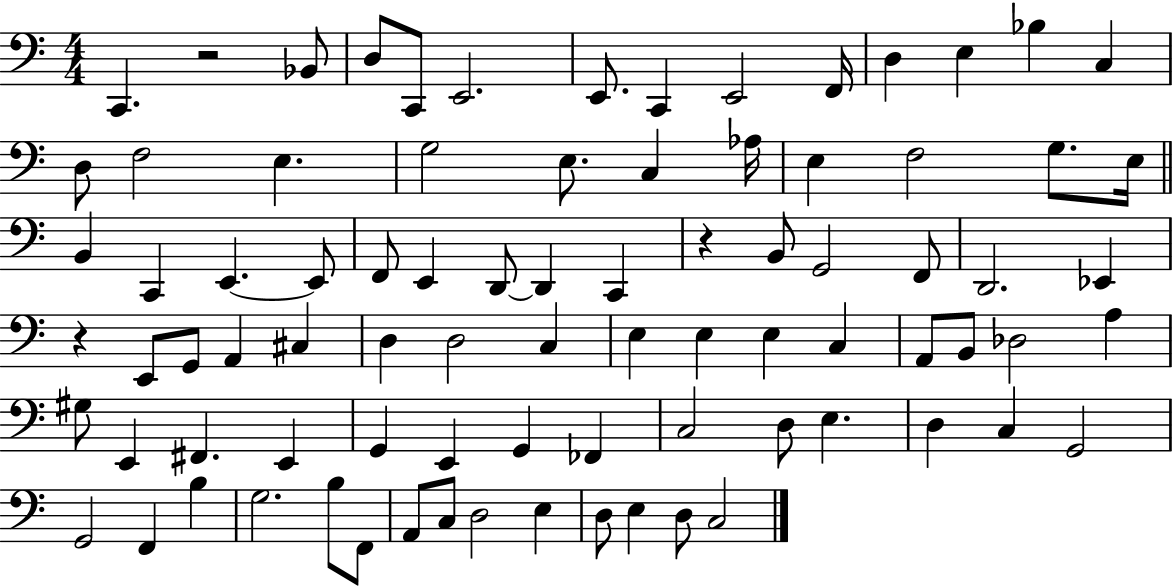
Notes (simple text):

C2/q. R/h Bb2/e D3/e C2/e E2/h. E2/e. C2/q E2/h F2/s D3/q E3/q Bb3/q C3/q D3/e F3/h E3/q. G3/h E3/e. C3/q Ab3/s E3/q F3/h G3/e. E3/s B2/q C2/q E2/q. E2/e F2/e E2/q D2/e D2/q C2/q R/q B2/e G2/h F2/e D2/h. Eb2/q R/q E2/e G2/e A2/q C#3/q D3/q D3/h C3/q E3/q E3/q E3/q C3/q A2/e B2/e Db3/h A3/q G#3/e E2/q F#2/q. E2/q G2/q E2/q G2/q Fb2/q C3/h D3/e E3/q. D3/q C3/q G2/h G2/h F2/q B3/q G3/h. B3/e F2/e A2/e C3/e D3/h E3/q D3/e E3/q D3/e C3/h